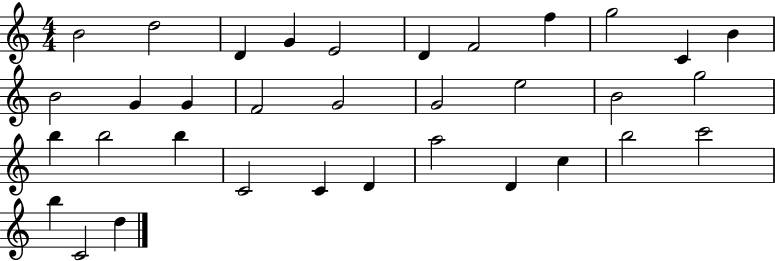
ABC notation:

X:1
T:
M:4/4
L:1/8
K:C
B4 d4 | D2 G2 E4 | D2 F4 f2 | g4 C2 B2 |
B4 G2 G2 | F4 G4 | G4 e4 | B4 g4 |
b2 b4 b2 | C4 C2 D2 | a4 D2 c2 | b4 c'4 |
b2 C4 d2 |]